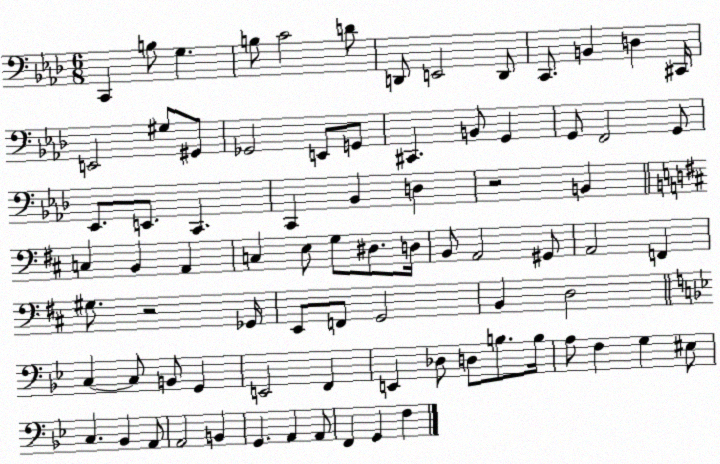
X:1
T:
M:6/8
L:1/8
K:Ab clef=bass
C,,2 =B, G,3 | =B, C4 =D | =D,, =E,,4 =D,, | C,,3/2 =B,,2 =D,2 ^C,,/2 |
=E,,4 ^G, ^G,, | _G,,4 =E,, =G,, | ^C,,3 =B,, G,,2 | G,, F,,4 G,, |
E,,3/2 =E,,3/2 C,,3 | C,,2 B,,2 =D,2 | z4 =B,,2 ||
K:Bm clef=bass
=C,2 B,,2 A,,2 | =C,2 E, G, ^D,3/2 =D,/2 | B,, A,,4 ^G,, | A,,4 =F,,2 |
^G,3/2 z4 _G,,/2 | E,, =F,, G,,4 | B,,2 D,4 ||
K:Gm clef=bass
C,2- C, =B,, G,,2 | =E,,4 F,,2 | =E,,2 _D, =D, =B,3/2 =B,/2 | A, F,2 G,2 ^E, |
C,3 B,,2 A,, | A,,4 =B,,2 | G,,3 A,,2 A,, | F,,2 G,,2 F,2 |]